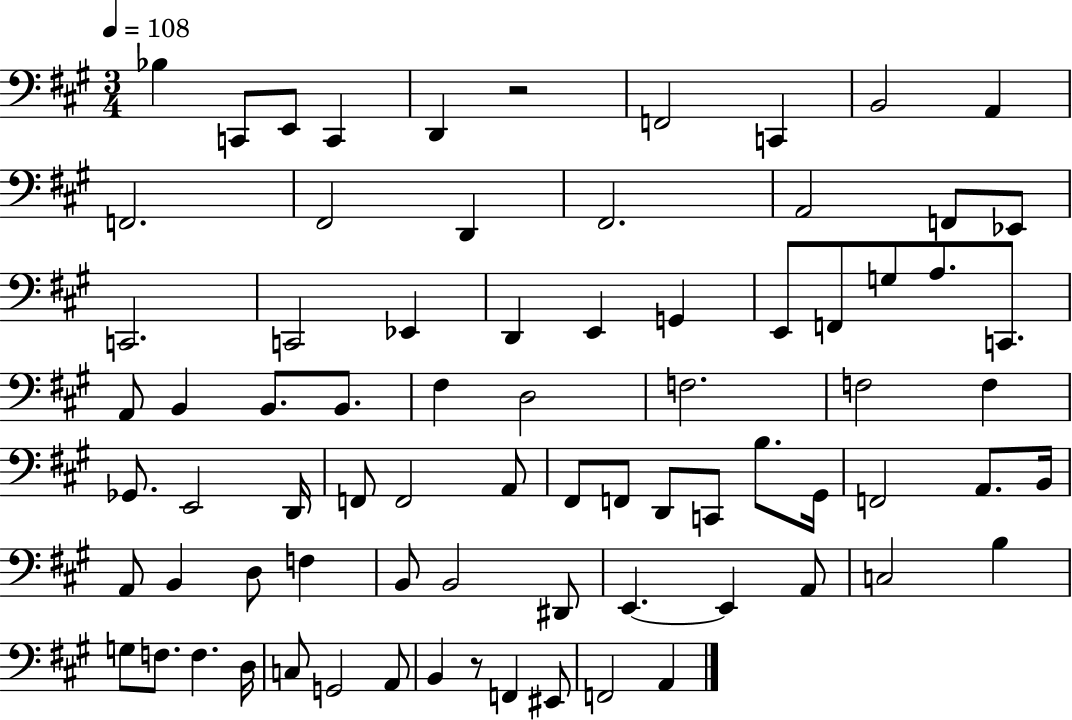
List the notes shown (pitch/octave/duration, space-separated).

Bb3/q C2/e E2/e C2/q D2/q R/h F2/h C2/q B2/h A2/q F2/h. F#2/h D2/q F#2/h. A2/h F2/e Eb2/e C2/h. C2/h Eb2/q D2/q E2/q G2/q E2/e F2/e G3/e A3/e. C2/e. A2/e B2/q B2/e. B2/e. F#3/q D3/h F3/h. F3/h F3/q Gb2/e. E2/h D2/s F2/e F2/h A2/e F#2/e F2/e D2/e C2/e B3/e. G#2/s F2/h A2/e. B2/s A2/e B2/q D3/e F3/q B2/e B2/h D#2/e E2/q. E2/q A2/e C3/h B3/q G3/e F3/e. F3/q. D3/s C3/e G2/h A2/e B2/q R/e F2/q E#2/e F2/h A2/q